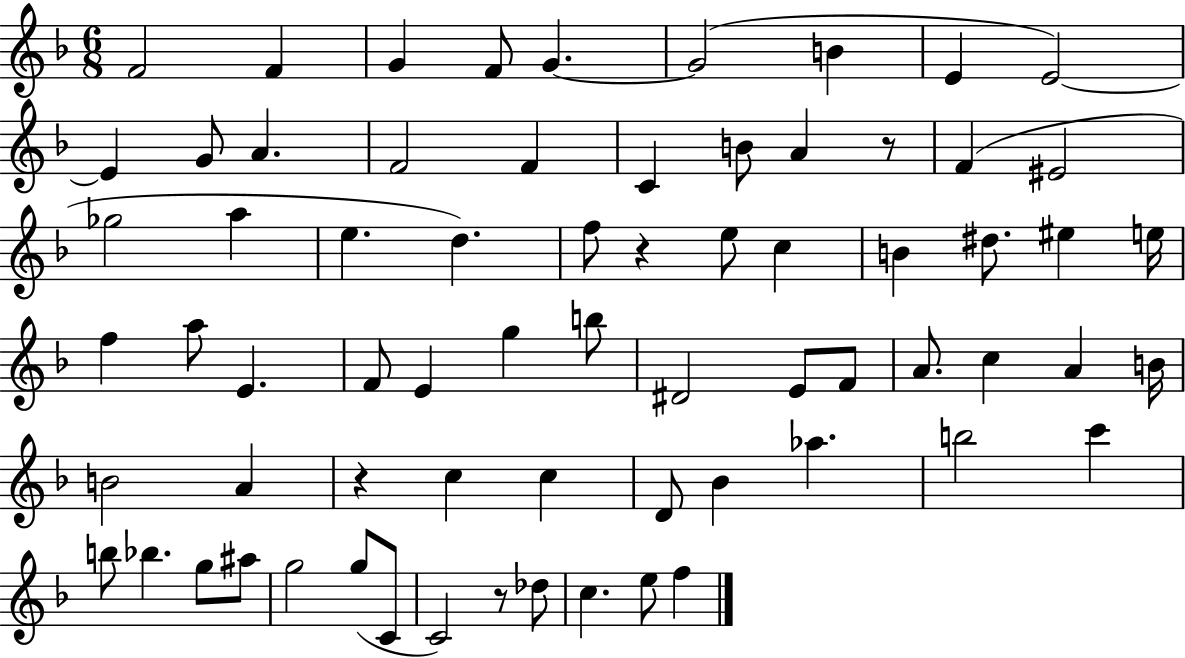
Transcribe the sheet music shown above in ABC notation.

X:1
T:
M:6/8
L:1/8
K:F
F4 F2 | G2 F G3- | (G4 =B2 | E2 E4-) |
E2 G A3 | F4 F2 | C2 =B A2 z | (F2 ^E4 |
_g4 a2 | e3 d3) | f z2 e c2 | =B2 ^d3/2 ^e2 =e/2 |
f2 a E3 | F E2 g2 =b | ^D4 E F | A3/2 c2 A2 =B/2 |
=B4 A2 | z2 c2 c2 | D B2 _a3 | =b4 c'2 |
=b _b3 g ^a | g4 (g C | C4) z _d | c3 e f2 |]